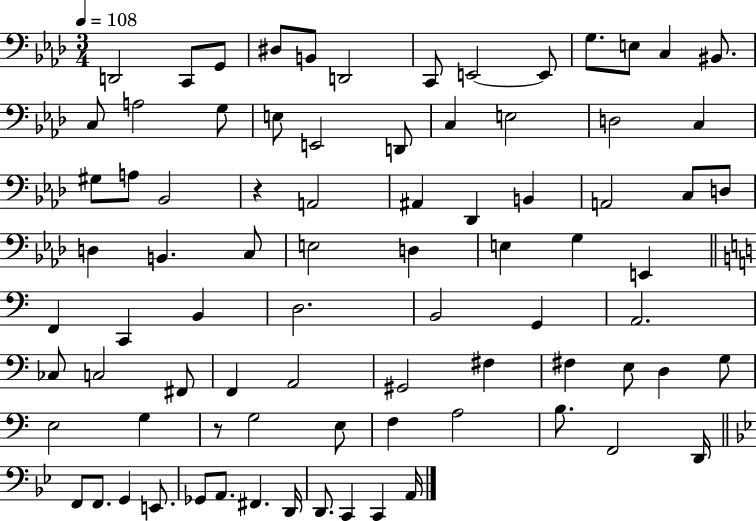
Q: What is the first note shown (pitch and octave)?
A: D2